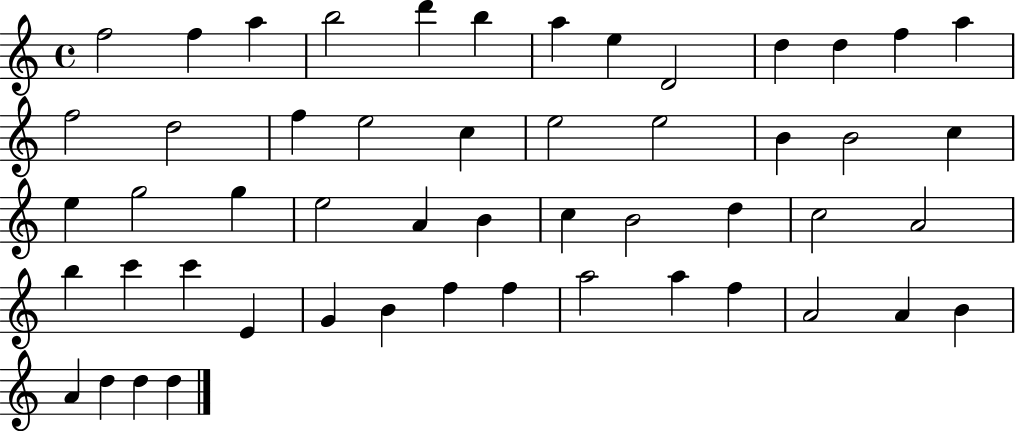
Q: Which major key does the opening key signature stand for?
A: C major